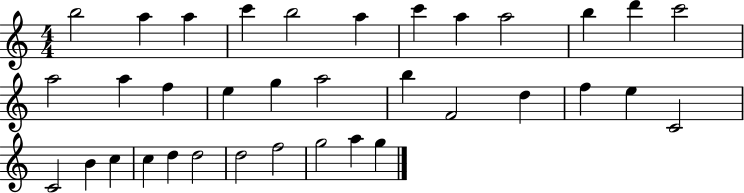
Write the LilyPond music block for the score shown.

{
  \clef treble
  \numericTimeSignature
  \time 4/4
  \key c \major
  b''2 a''4 a''4 | c'''4 b''2 a''4 | c'''4 a''4 a''2 | b''4 d'''4 c'''2 | \break a''2 a''4 f''4 | e''4 g''4 a''2 | b''4 f'2 d''4 | f''4 e''4 c'2 | \break c'2 b'4 c''4 | c''4 d''4 d''2 | d''2 f''2 | g''2 a''4 g''4 | \break \bar "|."
}